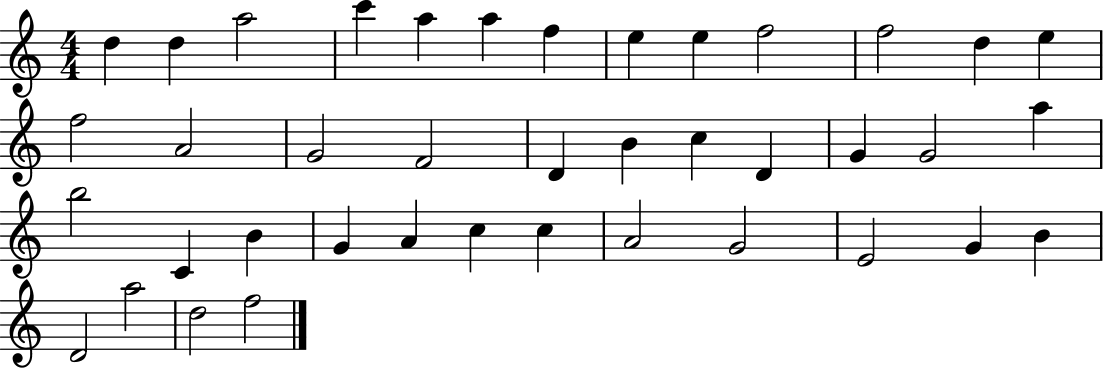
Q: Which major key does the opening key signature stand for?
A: C major